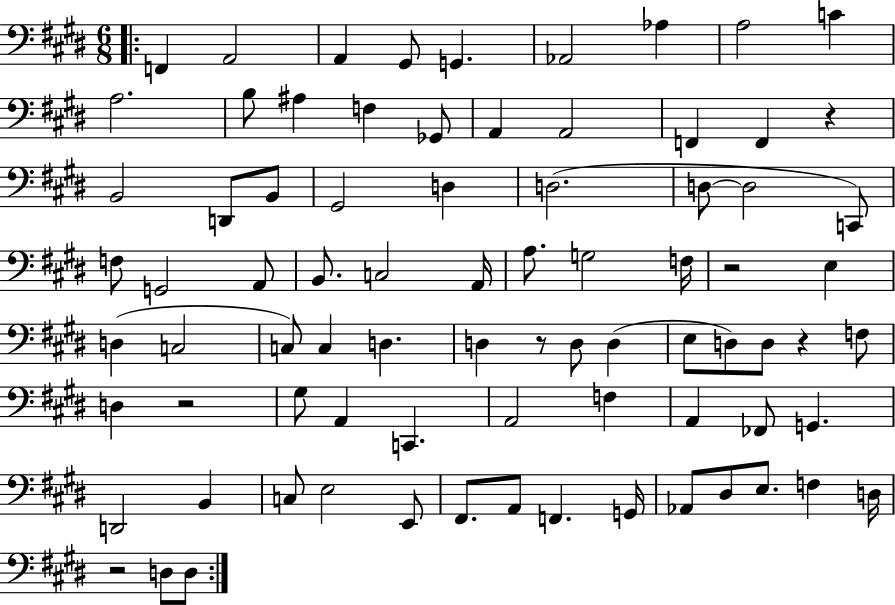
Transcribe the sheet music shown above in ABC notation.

X:1
T:
M:6/8
L:1/8
K:E clef=bass
|: =F,,2 A,,4 | A,,2 G,, =G,,3 | _A,,4 _A,2 | A,4 =C2 |
A,6 | B, ^A,2 =F,2 _G,, | A,,2 A,,4 | =F,,2 =F,,2 z2 |
B,,4 =D,, B,, | G,,4 =D,2 | (=D,6 | =D,- =D,4 =C,,) |
=F, =G,,4 A,, | B,,3/2 =C,4 A,,/2 | A,3/2 =G,4 =F,/2 | z4 E,2 |
(=D,2 =C,4 | =C,) =C,2 =D,3 | =D,2 z =D, (=D,2 | E, =D,) =D, z2 =F, |
=D,2 z4 | G, A,,2 =C,,3 | A,,4 =F,2 | A,,2 _F,, =G,,3 |
=D,,4 B,,2 | =C, E,4 E,, | F,,3/2 A,, =F,,3 =G,,/2 | _A,, D, E,3/2 =F,2 =D,/2 |
z4 =D, =D, :|